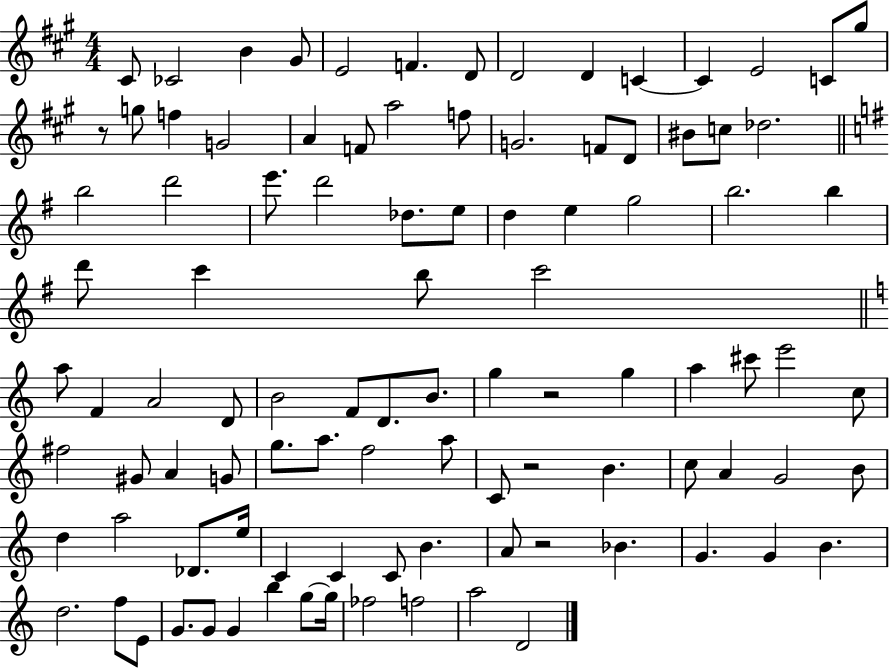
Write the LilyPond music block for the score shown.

{
  \clef treble
  \numericTimeSignature
  \time 4/4
  \key a \major
  cis'8 ces'2 b'4 gis'8 | e'2 f'4. d'8 | d'2 d'4 c'4~ | c'4 e'2 c'8 gis''8 | \break r8 g''8 f''4 g'2 | a'4 f'8 a''2 f''8 | g'2. f'8 d'8 | bis'8 c''8 des''2. | \break \bar "||" \break \key g \major b''2 d'''2 | e'''8. d'''2 des''8. e''8 | d''4 e''4 g''2 | b''2. b''4 | \break d'''8 c'''4 b''8 c'''2 | \bar "||" \break \key c \major a''8 f'4 a'2 d'8 | b'2 f'8 d'8. b'8. | g''4 r2 g''4 | a''4 cis'''8 e'''2 c''8 | \break fis''2 gis'8 a'4 g'8 | g''8. a''8. f''2 a''8 | c'8 r2 b'4. | c''8 a'4 g'2 b'8 | \break d''4 a''2 des'8. e''16 | c'4 c'4 c'8 b'4. | a'8 r2 bes'4. | g'4. g'4 b'4. | \break d''2. f''8 e'8 | g'8. g'8 g'4 b''4 g''8~ g''16 | fes''2 f''2 | a''2 d'2 | \break \bar "|."
}